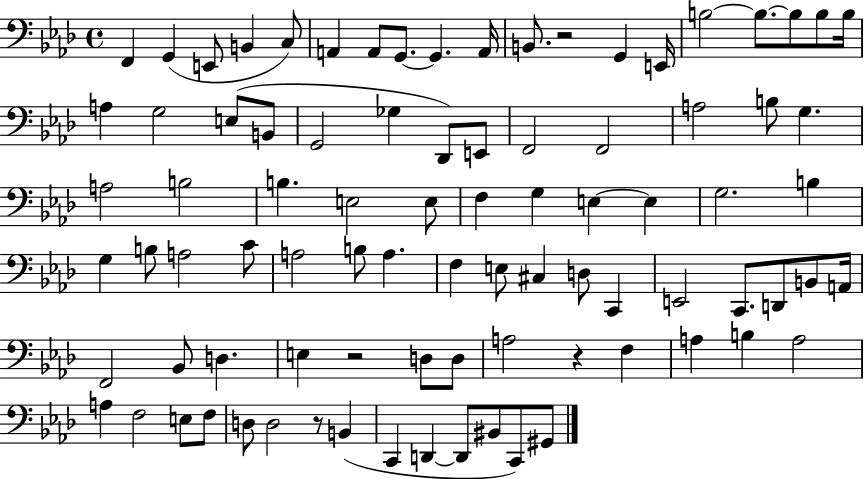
F2/q G2/q E2/e B2/q C3/e A2/q A2/e G2/e. G2/q. A2/s B2/e. R/h G2/q E2/s B3/h B3/e. B3/e B3/e B3/s A3/q G3/h E3/e B2/e G2/h Gb3/q Db2/e E2/e F2/h F2/h A3/h B3/e G3/q. A3/h B3/h B3/q. E3/h E3/e F3/q G3/q E3/q E3/q G3/h. B3/q G3/q B3/e A3/h C4/e A3/h B3/e A3/q. F3/q E3/e C#3/q D3/e C2/q E2/h C2/e. D2/e B2/e A2/s F2/h Bb2/e D3/q. E3/q R/h D3/e D3/e A3/h R/q F3/q A3/q B3/q A3/h A3/q F3/h E3/e F3/e D3/e D3/h R/e B2/q C2/q D2/q D2/e B#2/e C2/e G#2/e